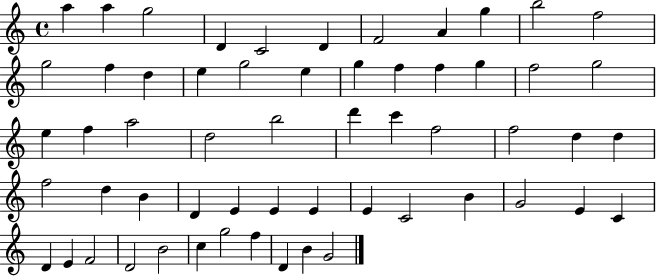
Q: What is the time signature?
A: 4/4